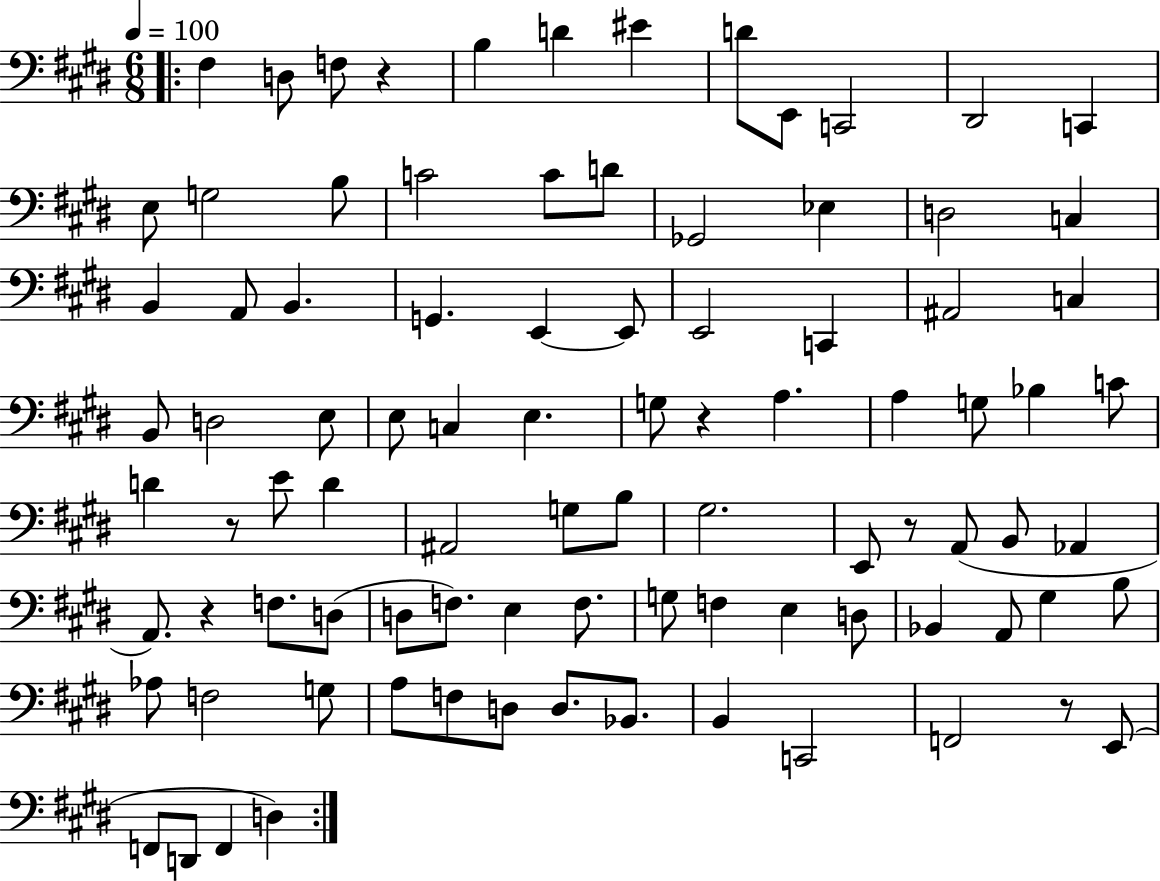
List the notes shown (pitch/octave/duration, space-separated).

F#3/q D3/e F3/e R/q B3/q D4/q E#4/q D4/e E2/e C2/h D#2/h C2/q E3/e G3/h B3/e C4/h C4/e D4/e Gb2/h Eb3/q D3/h C3/q B2/q A2/e B2/q. G2/q. E2/q E2/e E2/h C2/q A#2/h C3/q B2/e D3/h E3/e E3/e C3/q E3/q. G3/e R/q A3/q. A3/q G3/e Bb3/q C4/e D4/q R/e E4/e D4/q A#2/h G3/e B3/e G#3/h. E2/e R/e A2/e B2/e Ab2/q A2/e. R/q F3/e. D3/e D3/e F3/e. E3/q F3/e. G3/e F3/q E3/q D3/e Bb2/q A2/e G#3/q B3/e Ab3/e F3/h G3/e A3/e F3/e D3/e D3/e. Bb2/e. B2/q C2/h F2/h R/e E2/e F2/e D2/e F2/q D3/q